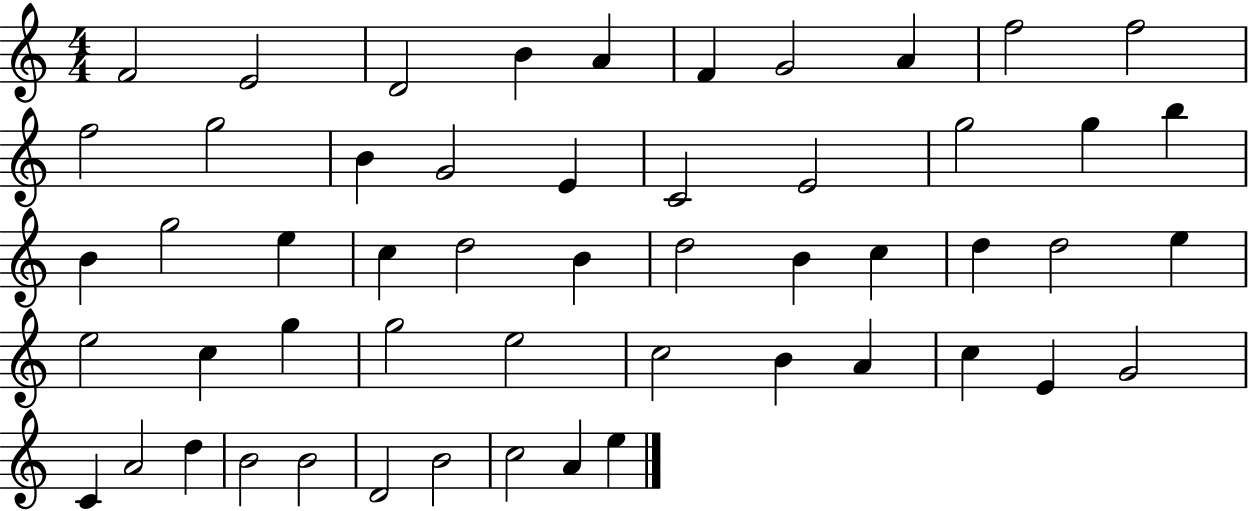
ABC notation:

X:1
T:
M:4/4
L:1/8
K:C
F4 E4 | D4 B2 A2 | F2 G4 A2 | f4 f4 |
f4 g4 | B2 G4 E2 | C4 E4 | g4 g2 b2 |
B2 g4 e2 | c2 d4 B2 | d4 B2 c2 | d2 d4 e2 |
e4 c2 g2 | g4 e4 | c4 B2 A2 | c2 E2 G4 |
C2 A4 d2 | B4 B4 | D4 B4 | c4 A2 e2 |]